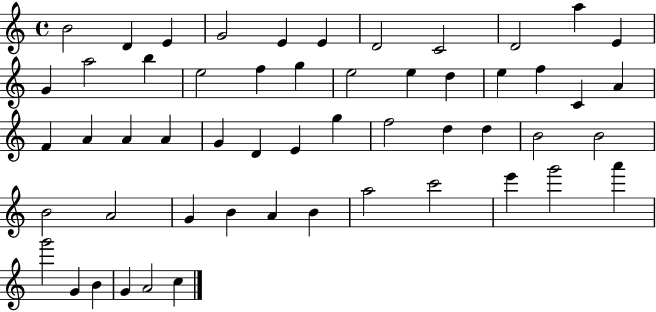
X:1
T:
M:C
L:1/8
K:C
B4 D2 E2 | G4 E2 E2 | D4 C4 | D4 a2 E2 |
G2 a4 b2 | e4 f2 g2 | e4 e2 d2 | e2 f2 C2 A2 |
F2 A2 A2 A2 | G2 D2 E2 g2 | f4 d2 d2 | B4 B4 |
B4 A4 | G2 B2 A2 B2 | a4 c'4 | e'2 g'4 a'2 |
g'4 G2 B2 | G2 A4 c2 |]